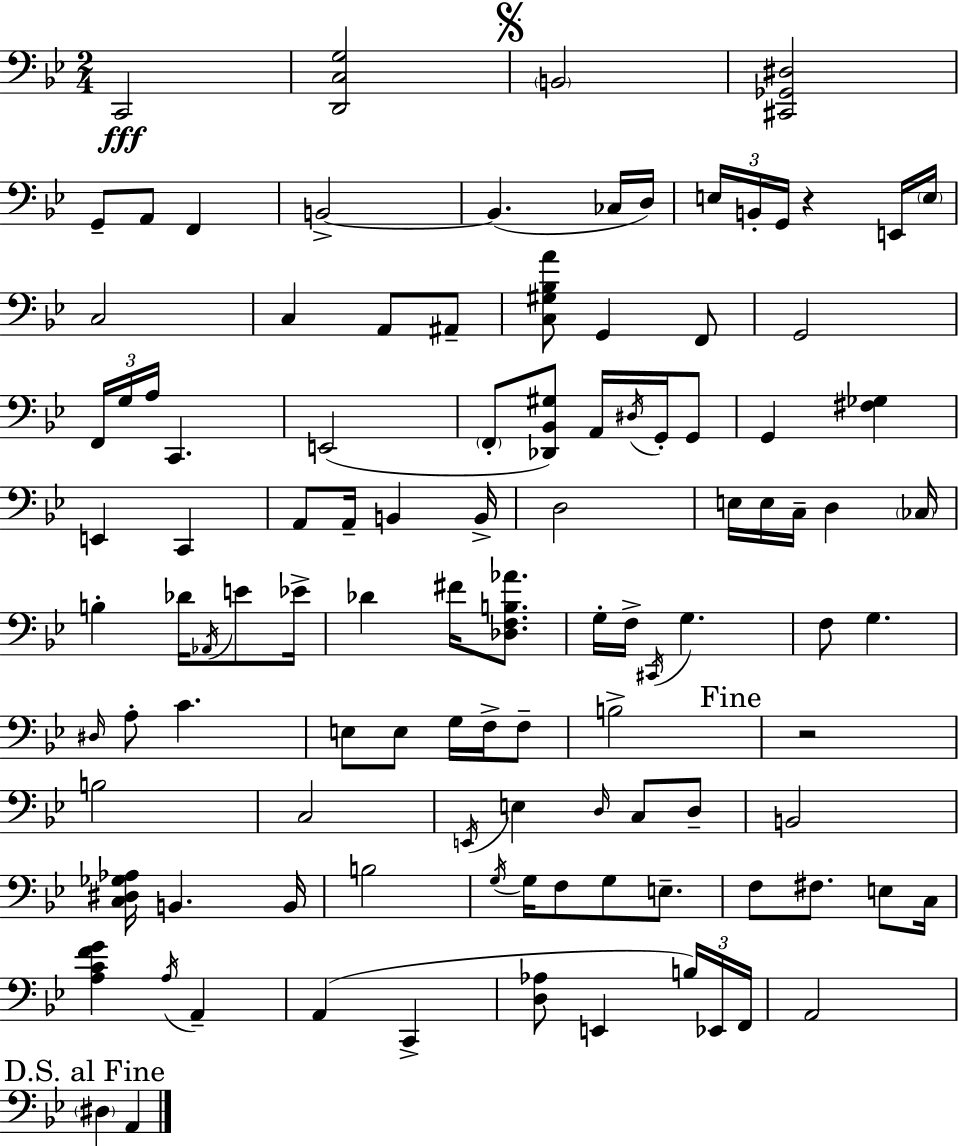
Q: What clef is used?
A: bass